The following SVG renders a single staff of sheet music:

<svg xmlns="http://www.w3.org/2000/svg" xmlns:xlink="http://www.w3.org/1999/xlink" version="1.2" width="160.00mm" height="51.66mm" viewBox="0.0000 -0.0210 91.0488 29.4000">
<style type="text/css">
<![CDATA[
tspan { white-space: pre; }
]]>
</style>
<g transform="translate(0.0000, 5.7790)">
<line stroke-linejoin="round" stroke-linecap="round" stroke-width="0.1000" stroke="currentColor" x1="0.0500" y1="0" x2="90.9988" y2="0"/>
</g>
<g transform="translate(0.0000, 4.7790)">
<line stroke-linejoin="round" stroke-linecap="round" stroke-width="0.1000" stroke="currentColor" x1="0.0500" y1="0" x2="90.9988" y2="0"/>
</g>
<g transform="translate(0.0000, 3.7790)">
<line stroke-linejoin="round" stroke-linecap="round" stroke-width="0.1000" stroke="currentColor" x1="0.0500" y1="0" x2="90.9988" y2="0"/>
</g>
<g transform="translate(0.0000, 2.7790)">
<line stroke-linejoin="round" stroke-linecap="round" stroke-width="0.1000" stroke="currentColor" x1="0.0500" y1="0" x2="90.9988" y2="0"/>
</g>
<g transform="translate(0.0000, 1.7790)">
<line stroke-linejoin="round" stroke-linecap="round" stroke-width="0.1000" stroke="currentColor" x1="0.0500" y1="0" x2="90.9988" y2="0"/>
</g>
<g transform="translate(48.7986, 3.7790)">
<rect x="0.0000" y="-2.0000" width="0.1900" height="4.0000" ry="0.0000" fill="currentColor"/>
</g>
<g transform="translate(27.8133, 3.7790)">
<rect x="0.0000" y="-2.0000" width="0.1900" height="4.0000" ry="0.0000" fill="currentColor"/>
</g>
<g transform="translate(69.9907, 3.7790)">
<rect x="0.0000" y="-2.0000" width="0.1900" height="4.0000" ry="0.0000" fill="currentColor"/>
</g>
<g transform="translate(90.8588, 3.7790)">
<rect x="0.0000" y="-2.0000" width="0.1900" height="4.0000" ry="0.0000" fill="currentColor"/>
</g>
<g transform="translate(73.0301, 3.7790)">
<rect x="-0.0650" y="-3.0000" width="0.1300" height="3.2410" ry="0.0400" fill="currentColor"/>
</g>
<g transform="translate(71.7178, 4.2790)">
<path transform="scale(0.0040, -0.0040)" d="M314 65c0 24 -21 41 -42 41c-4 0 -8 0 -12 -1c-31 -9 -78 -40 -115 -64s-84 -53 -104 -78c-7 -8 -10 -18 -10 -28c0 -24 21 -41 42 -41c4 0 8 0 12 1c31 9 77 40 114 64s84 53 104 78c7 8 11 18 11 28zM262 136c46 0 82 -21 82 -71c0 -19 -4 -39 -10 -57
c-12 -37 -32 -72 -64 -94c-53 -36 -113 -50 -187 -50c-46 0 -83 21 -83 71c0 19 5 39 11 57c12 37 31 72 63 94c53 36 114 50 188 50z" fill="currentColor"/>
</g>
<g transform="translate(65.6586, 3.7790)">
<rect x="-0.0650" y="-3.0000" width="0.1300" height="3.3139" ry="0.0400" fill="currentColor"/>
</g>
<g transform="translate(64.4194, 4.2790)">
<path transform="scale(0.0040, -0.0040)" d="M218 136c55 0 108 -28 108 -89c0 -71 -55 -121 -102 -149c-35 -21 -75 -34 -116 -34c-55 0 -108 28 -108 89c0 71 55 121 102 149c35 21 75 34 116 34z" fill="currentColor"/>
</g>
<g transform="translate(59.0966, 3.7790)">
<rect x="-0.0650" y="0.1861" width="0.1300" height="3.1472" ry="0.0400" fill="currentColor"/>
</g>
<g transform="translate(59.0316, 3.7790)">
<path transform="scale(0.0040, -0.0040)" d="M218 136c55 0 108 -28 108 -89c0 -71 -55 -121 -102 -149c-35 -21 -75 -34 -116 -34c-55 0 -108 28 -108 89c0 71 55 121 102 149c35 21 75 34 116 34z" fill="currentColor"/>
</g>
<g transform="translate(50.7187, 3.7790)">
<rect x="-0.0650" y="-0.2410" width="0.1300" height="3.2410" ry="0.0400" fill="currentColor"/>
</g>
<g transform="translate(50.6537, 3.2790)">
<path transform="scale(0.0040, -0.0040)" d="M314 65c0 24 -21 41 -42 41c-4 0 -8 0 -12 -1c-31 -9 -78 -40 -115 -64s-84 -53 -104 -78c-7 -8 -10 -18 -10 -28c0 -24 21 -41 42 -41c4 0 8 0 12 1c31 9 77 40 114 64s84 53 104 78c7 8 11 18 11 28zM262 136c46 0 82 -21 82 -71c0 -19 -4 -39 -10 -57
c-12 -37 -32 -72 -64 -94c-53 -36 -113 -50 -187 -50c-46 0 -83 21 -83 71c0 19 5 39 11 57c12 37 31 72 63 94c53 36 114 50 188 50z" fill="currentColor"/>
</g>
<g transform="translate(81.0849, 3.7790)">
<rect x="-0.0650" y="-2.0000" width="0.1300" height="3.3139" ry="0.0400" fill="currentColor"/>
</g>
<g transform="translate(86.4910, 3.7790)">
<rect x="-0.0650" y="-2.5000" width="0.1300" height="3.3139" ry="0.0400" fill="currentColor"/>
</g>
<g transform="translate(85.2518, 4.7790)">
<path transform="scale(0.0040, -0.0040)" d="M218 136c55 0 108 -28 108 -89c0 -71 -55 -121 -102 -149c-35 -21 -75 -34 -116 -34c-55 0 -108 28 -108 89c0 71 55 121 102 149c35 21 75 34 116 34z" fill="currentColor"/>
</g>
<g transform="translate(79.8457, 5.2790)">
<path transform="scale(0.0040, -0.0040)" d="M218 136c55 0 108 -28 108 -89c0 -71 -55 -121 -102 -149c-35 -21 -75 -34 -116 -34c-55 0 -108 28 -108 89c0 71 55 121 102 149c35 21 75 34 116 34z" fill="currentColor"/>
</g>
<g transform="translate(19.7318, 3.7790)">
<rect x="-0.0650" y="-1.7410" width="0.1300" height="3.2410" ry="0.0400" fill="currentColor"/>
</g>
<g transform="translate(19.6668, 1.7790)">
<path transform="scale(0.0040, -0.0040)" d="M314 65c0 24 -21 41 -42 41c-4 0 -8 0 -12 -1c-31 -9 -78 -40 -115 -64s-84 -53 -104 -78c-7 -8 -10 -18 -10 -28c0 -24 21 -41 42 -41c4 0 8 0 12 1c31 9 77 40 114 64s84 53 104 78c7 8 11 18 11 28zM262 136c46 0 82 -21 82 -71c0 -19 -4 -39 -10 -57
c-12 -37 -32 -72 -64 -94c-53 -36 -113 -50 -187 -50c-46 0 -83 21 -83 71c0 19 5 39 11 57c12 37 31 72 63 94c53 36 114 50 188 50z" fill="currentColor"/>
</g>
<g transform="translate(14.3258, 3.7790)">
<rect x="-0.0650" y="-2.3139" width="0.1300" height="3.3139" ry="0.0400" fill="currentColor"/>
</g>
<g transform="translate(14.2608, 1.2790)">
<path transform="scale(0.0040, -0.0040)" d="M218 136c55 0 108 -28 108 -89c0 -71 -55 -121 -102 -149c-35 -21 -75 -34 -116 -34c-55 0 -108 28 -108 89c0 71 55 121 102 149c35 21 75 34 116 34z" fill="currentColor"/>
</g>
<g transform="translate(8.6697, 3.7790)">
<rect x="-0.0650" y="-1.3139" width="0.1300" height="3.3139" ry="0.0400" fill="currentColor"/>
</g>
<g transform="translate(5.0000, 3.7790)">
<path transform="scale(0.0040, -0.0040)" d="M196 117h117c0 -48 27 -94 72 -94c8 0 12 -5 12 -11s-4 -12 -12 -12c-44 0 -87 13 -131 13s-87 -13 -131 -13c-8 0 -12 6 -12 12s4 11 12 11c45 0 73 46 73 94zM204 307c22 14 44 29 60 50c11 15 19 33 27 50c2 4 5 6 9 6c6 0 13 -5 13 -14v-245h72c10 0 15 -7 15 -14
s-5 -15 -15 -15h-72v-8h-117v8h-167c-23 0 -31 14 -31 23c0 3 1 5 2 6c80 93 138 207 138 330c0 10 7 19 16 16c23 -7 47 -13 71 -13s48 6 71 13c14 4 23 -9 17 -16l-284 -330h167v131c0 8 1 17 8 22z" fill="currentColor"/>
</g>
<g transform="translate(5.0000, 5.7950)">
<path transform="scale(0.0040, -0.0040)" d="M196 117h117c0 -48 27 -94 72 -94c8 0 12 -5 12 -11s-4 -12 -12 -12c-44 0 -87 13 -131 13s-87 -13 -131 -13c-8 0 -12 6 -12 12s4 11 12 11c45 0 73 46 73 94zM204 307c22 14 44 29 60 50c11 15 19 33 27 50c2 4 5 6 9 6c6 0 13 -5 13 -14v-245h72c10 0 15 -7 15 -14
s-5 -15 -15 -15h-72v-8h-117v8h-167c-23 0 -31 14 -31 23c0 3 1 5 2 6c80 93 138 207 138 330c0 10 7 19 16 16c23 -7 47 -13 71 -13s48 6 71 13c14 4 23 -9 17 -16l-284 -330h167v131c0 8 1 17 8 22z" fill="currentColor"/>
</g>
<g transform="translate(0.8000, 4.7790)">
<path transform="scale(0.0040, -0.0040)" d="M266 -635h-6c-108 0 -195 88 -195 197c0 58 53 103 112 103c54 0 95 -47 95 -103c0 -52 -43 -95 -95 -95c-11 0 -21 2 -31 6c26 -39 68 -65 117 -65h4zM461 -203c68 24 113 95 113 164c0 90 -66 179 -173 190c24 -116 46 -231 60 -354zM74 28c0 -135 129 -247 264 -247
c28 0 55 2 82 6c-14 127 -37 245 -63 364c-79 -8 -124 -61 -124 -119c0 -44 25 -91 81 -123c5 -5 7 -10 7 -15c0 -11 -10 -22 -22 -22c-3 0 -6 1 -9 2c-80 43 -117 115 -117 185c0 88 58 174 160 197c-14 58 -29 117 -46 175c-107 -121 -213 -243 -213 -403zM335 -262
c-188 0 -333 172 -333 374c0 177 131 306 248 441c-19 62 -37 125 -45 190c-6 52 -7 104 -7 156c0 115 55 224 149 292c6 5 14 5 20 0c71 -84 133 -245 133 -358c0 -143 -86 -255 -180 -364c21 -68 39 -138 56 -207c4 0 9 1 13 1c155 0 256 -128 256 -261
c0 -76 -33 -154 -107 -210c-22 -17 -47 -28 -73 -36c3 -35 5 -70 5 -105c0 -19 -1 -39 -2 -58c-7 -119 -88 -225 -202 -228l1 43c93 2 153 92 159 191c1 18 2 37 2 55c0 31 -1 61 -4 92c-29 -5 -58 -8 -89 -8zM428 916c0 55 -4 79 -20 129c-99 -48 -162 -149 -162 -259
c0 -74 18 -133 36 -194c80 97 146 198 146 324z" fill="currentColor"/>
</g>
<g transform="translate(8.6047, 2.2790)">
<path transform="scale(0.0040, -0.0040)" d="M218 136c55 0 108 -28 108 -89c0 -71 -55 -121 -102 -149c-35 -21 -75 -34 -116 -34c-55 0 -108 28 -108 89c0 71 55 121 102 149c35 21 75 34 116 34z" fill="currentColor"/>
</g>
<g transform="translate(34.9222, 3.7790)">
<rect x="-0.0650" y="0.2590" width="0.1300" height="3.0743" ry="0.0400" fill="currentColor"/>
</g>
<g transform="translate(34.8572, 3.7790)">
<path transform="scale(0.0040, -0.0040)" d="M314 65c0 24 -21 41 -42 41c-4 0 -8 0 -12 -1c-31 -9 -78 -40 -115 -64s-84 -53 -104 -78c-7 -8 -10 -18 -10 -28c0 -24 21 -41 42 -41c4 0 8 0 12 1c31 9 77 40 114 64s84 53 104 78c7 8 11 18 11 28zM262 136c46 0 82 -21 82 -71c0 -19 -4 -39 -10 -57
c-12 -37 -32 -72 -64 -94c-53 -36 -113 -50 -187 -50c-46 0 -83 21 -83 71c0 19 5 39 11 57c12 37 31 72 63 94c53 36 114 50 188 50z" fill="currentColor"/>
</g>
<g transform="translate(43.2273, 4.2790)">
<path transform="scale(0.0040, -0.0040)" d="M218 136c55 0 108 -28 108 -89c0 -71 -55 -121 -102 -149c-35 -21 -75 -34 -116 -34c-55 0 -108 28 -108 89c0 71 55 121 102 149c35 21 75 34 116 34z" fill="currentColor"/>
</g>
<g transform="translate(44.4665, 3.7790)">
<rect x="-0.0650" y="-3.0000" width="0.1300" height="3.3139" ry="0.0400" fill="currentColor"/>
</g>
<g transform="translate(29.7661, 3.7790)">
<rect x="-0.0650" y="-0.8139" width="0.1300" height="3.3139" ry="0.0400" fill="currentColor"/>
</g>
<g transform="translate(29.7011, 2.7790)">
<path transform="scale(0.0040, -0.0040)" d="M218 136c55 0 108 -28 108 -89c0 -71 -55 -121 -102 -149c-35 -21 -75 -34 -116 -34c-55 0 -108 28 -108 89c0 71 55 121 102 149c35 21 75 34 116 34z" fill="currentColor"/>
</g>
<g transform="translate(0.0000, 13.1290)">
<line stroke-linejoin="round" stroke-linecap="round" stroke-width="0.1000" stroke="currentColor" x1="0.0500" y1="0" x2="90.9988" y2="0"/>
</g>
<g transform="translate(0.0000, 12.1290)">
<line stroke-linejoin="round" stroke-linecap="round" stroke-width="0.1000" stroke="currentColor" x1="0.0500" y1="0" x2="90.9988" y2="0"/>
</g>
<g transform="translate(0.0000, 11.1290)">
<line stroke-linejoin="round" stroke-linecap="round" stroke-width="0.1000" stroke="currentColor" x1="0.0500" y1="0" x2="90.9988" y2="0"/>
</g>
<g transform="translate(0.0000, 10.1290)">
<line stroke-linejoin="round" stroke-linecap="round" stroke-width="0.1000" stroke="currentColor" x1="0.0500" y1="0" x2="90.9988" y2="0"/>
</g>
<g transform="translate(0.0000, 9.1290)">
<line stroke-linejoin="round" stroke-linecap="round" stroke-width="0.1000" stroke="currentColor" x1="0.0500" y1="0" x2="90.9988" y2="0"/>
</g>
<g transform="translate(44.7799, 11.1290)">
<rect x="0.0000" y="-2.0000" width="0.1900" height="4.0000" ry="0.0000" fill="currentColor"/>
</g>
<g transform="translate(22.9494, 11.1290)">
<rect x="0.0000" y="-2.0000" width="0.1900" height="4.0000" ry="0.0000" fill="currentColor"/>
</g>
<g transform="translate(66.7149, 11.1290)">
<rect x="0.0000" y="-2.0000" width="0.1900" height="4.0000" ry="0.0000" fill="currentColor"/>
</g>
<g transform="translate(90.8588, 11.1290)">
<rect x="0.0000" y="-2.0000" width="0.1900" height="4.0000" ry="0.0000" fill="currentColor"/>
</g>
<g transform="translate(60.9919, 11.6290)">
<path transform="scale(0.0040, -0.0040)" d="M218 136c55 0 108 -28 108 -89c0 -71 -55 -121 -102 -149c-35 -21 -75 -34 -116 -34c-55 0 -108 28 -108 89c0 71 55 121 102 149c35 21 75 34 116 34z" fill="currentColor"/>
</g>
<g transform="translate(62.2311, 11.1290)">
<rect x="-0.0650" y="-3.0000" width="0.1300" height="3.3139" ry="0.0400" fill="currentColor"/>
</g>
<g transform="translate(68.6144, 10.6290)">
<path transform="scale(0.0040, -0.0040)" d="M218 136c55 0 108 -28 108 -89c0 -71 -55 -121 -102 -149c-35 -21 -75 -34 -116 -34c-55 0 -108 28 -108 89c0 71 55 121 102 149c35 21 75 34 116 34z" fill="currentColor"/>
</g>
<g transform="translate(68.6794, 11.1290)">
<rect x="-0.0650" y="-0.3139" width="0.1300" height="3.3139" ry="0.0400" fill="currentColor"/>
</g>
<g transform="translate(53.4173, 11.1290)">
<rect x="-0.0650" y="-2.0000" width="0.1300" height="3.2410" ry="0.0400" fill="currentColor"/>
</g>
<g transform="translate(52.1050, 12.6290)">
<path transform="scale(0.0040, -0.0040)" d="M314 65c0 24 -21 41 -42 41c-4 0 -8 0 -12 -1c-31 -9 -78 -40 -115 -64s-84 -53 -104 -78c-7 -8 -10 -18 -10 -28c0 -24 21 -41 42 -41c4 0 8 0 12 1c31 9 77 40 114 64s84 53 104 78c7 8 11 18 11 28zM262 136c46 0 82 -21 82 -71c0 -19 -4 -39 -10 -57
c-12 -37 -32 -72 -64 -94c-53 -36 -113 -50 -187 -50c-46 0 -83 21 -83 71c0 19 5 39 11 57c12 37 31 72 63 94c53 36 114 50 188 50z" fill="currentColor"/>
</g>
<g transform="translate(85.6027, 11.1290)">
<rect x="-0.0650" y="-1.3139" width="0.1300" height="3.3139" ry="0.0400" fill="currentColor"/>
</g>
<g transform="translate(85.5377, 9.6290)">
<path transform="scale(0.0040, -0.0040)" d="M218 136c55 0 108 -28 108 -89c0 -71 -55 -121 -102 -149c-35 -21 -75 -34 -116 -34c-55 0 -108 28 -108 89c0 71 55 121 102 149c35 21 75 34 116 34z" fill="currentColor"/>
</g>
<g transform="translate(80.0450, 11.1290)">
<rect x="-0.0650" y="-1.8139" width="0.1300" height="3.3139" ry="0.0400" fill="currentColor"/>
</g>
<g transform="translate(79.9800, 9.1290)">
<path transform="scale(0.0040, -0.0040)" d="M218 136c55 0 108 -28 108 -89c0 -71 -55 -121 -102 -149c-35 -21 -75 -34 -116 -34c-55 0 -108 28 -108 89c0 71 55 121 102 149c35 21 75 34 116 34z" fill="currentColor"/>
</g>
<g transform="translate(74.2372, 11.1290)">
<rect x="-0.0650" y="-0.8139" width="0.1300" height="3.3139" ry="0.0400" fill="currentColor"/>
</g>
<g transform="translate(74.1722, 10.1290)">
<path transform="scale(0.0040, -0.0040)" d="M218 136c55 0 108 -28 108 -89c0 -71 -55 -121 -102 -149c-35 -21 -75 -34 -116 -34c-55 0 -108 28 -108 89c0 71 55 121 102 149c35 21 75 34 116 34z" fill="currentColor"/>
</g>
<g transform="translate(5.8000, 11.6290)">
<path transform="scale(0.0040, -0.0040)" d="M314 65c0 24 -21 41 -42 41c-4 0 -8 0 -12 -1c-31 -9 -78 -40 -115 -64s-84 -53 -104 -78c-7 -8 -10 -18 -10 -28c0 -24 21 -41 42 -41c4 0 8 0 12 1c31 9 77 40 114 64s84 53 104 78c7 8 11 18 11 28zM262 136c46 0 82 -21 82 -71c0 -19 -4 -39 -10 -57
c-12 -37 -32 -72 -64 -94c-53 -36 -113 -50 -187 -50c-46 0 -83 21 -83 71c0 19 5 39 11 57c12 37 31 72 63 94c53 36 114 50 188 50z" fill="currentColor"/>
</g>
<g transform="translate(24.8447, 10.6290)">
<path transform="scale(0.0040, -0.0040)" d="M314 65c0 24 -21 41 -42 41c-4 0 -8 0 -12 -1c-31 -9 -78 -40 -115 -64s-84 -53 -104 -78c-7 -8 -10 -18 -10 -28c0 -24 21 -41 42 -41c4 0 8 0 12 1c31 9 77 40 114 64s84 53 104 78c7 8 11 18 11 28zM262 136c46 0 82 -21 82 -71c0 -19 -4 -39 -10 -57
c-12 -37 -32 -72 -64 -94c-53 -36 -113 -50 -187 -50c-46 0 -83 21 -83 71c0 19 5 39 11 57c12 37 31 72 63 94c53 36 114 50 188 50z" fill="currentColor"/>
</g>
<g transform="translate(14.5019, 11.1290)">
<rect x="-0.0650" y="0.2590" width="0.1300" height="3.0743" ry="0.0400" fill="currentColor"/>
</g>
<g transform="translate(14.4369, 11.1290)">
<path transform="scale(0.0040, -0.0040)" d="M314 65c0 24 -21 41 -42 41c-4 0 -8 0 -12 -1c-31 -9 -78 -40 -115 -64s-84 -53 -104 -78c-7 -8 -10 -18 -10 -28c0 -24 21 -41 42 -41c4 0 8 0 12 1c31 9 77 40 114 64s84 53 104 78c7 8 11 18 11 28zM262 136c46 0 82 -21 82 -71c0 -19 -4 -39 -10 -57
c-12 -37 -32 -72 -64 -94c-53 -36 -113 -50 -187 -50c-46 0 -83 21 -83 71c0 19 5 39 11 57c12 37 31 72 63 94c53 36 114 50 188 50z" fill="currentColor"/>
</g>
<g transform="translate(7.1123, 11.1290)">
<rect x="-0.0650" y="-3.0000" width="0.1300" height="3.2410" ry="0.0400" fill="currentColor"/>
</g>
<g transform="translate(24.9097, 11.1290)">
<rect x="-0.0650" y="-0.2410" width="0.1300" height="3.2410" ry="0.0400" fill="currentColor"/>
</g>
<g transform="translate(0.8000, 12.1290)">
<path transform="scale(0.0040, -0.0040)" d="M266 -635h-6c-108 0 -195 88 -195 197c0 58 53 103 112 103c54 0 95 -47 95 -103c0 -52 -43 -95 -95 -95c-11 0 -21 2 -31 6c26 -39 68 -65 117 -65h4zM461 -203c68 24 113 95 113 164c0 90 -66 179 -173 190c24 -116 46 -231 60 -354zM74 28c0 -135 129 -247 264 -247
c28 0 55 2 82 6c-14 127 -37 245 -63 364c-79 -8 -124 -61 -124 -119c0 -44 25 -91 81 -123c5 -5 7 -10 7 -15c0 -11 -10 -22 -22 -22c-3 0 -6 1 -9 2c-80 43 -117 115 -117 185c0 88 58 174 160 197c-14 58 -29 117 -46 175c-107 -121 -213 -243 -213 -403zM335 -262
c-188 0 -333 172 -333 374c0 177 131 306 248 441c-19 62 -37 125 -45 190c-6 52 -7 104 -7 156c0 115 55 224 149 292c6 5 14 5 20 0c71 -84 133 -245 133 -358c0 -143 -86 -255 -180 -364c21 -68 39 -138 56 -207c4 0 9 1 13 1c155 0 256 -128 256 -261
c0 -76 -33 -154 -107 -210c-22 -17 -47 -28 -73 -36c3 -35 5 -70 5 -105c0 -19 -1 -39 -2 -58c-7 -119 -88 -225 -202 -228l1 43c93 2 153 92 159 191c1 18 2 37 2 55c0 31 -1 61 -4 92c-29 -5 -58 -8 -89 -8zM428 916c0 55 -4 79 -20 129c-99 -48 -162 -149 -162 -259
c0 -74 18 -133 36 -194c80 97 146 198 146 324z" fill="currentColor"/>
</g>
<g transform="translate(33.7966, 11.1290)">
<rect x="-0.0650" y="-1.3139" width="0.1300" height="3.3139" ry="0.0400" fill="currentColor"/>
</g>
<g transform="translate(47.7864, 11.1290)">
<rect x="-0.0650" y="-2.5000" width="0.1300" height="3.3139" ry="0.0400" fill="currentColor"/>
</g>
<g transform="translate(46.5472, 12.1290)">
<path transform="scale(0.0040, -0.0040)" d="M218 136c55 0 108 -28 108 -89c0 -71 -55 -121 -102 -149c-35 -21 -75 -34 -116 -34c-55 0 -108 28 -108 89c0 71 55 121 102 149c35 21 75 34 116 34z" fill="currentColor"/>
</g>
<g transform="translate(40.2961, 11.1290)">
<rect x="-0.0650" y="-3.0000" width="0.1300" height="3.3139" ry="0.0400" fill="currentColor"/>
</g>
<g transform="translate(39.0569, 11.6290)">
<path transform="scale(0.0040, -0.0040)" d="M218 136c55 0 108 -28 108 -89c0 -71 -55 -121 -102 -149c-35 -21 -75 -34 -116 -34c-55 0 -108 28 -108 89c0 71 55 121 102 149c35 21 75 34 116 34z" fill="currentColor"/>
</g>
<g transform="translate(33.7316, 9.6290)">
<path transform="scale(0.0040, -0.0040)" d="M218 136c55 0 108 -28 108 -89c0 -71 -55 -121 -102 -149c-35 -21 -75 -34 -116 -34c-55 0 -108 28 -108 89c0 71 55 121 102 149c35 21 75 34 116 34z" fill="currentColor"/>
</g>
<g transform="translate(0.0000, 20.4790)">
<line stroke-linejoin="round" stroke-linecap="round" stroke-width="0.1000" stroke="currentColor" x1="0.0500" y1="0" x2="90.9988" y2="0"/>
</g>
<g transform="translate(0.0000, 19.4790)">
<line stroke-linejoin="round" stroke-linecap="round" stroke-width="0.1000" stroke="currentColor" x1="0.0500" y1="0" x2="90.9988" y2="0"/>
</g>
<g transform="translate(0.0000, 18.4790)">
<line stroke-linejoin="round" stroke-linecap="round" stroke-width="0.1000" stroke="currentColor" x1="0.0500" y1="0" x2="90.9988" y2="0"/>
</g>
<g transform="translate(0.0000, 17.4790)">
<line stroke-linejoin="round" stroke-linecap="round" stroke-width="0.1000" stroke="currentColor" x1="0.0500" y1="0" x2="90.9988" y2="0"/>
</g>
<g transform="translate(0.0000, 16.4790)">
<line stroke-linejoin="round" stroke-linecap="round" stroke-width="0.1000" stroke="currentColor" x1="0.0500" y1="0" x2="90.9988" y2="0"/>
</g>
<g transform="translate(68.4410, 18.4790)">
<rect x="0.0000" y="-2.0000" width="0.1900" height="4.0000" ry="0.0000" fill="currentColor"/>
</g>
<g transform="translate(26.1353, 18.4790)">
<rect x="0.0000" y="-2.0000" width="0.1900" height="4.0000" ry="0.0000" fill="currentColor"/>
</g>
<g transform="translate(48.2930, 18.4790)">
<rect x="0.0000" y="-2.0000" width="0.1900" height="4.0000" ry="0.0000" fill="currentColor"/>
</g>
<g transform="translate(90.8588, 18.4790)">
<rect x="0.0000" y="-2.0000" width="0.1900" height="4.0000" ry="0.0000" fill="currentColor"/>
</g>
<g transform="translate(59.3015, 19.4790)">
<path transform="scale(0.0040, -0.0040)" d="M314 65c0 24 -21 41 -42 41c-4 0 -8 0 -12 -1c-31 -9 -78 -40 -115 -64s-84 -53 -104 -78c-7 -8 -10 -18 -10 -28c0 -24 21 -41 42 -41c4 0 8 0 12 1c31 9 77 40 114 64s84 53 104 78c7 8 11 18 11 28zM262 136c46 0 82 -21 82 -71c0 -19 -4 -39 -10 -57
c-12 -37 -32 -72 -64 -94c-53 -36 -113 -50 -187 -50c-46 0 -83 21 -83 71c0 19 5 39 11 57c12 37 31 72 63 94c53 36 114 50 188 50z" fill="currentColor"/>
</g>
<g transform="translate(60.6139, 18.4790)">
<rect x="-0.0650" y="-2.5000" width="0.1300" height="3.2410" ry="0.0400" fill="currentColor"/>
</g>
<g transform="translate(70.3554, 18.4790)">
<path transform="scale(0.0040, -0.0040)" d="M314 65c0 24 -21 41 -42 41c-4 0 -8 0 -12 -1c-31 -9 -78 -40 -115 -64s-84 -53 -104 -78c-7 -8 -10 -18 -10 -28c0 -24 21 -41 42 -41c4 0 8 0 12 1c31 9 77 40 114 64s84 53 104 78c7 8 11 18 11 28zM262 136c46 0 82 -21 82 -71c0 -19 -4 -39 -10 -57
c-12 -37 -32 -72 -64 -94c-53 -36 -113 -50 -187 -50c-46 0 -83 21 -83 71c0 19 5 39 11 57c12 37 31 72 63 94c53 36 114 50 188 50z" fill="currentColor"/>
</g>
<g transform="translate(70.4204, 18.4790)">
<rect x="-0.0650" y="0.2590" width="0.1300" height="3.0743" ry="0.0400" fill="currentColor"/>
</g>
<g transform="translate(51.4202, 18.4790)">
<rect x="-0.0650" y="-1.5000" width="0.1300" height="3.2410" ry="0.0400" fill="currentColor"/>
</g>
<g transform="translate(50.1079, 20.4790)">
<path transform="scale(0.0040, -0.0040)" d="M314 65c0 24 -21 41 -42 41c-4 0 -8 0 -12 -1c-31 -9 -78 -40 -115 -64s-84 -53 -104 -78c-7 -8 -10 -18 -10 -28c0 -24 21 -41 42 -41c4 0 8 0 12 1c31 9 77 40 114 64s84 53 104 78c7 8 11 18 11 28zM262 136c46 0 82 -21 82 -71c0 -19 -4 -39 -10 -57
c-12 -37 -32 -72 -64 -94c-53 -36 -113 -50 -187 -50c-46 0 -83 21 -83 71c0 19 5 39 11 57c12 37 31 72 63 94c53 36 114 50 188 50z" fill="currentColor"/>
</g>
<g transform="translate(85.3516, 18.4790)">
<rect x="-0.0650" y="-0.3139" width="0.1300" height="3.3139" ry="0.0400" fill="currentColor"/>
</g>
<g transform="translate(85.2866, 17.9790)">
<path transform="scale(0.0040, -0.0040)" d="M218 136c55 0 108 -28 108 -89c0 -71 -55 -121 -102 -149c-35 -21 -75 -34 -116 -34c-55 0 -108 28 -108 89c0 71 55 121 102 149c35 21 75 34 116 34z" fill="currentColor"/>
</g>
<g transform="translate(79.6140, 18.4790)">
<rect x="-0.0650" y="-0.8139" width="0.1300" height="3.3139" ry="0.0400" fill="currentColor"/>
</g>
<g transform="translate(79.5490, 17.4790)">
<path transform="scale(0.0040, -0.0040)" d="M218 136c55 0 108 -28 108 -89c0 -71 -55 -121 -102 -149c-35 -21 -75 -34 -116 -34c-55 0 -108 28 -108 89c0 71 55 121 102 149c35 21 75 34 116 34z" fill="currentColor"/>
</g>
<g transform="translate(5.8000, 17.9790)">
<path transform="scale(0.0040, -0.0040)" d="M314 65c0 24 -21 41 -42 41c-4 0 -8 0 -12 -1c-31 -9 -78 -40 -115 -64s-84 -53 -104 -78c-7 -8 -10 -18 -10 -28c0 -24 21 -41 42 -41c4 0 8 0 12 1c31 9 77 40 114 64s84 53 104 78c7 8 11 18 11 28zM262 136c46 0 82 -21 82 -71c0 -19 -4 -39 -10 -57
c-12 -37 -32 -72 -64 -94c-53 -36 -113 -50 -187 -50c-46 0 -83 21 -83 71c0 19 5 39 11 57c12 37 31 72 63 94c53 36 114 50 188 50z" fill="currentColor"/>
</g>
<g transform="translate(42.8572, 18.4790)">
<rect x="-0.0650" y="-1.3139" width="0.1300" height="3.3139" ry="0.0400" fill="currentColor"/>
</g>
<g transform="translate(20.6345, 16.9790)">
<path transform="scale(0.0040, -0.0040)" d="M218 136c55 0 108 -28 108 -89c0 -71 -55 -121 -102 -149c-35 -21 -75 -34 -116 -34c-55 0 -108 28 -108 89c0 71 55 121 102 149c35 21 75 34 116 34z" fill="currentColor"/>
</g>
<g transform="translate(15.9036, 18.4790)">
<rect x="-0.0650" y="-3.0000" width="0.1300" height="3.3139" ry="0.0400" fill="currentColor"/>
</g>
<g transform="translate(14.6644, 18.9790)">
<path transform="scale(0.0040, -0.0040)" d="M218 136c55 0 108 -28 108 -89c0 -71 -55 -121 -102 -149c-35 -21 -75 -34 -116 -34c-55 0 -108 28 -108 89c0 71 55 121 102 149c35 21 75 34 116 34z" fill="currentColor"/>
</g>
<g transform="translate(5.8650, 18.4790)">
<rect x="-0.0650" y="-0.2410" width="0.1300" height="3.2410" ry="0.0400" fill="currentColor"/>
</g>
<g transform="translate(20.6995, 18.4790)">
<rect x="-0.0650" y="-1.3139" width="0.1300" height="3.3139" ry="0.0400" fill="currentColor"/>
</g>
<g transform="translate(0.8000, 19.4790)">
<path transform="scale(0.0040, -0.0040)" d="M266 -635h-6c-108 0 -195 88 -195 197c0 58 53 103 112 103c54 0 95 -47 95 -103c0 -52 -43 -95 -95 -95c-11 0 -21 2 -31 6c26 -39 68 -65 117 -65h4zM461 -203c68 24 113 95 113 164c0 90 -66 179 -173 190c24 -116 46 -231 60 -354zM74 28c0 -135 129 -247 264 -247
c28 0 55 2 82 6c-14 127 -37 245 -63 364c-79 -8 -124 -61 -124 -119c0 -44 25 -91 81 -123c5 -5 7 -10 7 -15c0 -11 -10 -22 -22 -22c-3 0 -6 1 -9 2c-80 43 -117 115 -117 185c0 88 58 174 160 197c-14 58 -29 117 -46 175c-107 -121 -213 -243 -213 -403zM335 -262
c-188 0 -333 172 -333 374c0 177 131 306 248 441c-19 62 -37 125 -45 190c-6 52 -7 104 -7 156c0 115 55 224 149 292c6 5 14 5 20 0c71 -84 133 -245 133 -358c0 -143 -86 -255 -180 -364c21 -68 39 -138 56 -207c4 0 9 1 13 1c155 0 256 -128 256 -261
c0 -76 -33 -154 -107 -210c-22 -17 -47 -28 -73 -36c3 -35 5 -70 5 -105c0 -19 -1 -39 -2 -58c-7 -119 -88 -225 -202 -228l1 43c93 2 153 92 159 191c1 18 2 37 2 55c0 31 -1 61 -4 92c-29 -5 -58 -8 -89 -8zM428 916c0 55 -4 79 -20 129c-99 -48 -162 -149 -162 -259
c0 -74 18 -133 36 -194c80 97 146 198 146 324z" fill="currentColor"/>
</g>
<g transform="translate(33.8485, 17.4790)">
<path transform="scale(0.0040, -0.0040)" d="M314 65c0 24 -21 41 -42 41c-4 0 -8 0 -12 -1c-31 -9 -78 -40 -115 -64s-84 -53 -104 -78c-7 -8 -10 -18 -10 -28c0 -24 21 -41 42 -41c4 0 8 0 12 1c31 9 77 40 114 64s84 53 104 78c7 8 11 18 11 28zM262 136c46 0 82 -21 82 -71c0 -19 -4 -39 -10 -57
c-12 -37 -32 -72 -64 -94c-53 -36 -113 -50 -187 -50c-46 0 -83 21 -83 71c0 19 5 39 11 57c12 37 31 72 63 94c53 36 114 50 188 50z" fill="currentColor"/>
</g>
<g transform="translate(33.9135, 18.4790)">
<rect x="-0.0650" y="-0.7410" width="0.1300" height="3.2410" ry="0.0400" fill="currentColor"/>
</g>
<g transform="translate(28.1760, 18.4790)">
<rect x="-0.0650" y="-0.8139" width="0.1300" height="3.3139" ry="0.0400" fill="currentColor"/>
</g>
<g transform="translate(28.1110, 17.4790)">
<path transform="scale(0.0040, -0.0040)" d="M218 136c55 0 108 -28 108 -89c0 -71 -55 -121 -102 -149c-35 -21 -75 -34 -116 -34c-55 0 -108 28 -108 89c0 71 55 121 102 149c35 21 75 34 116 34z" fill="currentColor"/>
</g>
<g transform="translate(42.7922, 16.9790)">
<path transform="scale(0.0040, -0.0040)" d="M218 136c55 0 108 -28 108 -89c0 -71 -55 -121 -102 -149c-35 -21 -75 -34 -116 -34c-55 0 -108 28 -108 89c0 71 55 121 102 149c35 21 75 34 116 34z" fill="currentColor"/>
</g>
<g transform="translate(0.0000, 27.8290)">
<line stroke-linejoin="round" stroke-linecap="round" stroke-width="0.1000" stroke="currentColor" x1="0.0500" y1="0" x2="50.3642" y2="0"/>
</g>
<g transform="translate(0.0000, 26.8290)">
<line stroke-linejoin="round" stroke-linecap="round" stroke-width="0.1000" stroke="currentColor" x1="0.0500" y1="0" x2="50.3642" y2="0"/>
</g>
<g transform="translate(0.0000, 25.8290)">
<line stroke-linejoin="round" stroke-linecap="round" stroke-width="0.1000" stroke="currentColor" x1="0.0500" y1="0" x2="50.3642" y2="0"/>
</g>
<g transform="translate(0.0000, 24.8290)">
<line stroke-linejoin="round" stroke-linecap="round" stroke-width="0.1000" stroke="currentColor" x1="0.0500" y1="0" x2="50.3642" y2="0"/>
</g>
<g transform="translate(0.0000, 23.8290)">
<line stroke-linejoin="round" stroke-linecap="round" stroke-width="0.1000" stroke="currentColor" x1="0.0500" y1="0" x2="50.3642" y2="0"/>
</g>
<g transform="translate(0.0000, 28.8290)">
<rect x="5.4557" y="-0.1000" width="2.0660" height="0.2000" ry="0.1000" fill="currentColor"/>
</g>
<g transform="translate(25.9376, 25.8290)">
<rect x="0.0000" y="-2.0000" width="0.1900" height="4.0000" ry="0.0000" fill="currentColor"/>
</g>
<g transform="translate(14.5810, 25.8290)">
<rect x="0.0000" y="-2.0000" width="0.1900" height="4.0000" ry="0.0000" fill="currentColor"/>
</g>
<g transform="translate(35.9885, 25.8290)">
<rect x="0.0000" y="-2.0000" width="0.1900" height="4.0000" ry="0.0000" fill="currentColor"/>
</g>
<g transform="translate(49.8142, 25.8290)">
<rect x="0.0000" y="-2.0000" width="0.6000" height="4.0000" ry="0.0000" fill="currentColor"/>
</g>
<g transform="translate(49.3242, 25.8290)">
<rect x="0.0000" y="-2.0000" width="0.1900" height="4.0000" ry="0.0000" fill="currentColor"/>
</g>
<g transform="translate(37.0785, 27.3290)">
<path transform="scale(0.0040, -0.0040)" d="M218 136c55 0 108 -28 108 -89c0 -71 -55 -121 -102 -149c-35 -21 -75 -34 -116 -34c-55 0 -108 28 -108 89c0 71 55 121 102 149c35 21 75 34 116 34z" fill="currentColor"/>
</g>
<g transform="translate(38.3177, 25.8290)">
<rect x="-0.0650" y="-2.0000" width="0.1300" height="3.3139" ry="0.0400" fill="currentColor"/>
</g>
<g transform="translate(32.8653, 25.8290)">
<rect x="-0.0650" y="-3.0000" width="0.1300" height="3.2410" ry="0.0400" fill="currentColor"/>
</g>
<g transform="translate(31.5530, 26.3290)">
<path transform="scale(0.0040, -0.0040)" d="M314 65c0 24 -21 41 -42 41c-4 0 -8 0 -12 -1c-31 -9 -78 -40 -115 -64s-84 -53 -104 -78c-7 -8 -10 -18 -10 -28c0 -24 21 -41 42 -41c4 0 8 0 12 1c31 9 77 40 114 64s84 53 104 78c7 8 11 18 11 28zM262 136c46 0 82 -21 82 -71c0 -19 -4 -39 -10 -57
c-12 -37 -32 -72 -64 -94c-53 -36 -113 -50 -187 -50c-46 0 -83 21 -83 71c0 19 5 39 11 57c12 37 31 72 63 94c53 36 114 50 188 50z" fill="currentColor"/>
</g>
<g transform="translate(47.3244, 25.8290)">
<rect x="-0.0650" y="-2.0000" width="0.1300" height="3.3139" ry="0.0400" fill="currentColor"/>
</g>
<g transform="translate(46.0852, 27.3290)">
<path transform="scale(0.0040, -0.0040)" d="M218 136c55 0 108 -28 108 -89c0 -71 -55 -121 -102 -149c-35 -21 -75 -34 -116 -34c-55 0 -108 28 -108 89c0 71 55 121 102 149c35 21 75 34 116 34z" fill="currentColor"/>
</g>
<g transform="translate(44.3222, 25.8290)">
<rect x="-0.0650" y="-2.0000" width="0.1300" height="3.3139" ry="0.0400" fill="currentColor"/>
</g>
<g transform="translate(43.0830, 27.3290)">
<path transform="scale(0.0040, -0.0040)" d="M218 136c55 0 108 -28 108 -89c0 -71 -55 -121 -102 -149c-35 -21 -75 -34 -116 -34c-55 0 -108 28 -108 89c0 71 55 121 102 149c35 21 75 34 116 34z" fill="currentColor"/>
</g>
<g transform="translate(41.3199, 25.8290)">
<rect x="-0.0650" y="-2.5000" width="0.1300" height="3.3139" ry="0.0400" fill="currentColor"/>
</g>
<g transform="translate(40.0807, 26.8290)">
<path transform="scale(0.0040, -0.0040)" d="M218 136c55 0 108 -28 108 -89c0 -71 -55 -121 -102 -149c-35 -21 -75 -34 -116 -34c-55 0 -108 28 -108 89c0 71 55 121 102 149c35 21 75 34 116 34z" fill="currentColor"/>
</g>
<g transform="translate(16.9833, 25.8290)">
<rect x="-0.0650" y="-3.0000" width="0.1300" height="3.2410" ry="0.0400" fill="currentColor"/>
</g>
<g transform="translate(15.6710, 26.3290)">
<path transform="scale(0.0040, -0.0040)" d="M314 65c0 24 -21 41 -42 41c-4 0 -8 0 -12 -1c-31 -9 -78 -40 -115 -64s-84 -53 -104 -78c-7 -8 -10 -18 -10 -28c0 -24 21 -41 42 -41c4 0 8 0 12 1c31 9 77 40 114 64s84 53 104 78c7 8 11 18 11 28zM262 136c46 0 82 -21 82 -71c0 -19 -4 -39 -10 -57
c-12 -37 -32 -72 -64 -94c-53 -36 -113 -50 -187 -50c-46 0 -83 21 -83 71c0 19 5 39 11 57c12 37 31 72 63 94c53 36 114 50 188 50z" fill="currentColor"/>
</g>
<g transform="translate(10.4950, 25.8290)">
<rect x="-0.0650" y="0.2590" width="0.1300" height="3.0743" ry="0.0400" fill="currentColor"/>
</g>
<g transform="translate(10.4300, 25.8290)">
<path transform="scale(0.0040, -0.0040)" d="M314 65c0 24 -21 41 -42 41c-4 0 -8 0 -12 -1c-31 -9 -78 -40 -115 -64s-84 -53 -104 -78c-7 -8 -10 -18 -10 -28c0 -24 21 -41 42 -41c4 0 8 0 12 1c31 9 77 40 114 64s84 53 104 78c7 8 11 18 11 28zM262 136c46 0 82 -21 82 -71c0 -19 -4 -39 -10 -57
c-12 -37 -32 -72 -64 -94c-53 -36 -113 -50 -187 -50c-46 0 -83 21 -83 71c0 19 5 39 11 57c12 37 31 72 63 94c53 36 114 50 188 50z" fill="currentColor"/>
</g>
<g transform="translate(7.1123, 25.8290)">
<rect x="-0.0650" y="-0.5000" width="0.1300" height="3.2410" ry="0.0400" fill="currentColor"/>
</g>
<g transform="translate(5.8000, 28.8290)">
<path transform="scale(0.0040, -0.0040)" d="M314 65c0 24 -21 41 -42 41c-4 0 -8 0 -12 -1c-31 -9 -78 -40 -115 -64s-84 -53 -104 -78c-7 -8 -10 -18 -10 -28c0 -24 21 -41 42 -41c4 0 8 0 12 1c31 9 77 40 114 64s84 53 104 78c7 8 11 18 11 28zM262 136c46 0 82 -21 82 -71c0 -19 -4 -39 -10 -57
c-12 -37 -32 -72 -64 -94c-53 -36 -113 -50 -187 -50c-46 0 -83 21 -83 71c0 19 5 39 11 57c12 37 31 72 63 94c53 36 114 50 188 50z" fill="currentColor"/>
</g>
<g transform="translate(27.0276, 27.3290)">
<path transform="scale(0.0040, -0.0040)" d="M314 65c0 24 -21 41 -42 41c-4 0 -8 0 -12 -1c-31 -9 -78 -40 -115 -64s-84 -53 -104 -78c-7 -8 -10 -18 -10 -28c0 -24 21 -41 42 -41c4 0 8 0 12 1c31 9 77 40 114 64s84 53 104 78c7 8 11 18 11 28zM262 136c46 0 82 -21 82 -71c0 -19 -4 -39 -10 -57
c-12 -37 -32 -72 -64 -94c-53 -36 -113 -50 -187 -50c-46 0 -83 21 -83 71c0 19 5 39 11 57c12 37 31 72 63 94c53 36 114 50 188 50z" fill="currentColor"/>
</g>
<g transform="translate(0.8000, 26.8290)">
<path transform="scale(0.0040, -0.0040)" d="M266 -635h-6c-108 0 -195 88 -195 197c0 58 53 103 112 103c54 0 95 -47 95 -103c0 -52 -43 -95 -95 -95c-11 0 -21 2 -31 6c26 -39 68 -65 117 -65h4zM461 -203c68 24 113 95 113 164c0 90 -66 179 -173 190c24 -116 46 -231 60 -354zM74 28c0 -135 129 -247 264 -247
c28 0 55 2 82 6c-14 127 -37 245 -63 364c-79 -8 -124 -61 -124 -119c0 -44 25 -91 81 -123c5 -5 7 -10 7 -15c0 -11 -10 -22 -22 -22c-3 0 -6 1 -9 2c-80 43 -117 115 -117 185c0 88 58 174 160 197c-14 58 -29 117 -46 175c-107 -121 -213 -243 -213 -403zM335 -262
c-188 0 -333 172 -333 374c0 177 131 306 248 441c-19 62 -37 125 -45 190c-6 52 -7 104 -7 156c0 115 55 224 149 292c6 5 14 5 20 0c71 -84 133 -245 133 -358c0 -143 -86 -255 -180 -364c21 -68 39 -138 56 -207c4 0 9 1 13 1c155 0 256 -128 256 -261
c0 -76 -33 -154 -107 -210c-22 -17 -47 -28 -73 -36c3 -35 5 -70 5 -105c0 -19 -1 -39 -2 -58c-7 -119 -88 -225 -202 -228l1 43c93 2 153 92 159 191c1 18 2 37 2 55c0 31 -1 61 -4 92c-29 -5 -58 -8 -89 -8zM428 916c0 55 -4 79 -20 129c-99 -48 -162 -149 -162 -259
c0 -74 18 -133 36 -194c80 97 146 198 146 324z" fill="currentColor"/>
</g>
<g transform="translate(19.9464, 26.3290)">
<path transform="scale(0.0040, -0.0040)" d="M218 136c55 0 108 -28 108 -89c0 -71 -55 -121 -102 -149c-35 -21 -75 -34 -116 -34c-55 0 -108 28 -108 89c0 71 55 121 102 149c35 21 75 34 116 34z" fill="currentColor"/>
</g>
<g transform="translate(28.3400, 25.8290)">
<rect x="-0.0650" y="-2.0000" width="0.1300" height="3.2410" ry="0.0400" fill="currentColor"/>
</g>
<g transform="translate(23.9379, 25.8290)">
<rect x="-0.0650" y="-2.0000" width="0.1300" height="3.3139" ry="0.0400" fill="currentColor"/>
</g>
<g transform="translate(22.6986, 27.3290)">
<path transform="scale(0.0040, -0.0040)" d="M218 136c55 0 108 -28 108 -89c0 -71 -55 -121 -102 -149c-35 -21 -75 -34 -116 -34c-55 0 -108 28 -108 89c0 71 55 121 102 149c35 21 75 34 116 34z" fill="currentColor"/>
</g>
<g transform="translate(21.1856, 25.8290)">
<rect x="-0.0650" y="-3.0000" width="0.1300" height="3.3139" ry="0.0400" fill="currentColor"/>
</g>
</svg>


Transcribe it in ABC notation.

X:1
T:
M:4/4
L:1/8
K:C
e2 g2 f4 | d2 B4 A2 | c4 B2 A2 | A4 F2 G2 |
A4 B4 | c4 e2 A2 | G2 F4 A2 | c2 d2 f2 e2 |
c4 A2 e2 | d2 d4 e2 | E4 G4 | B4 d2 c2 |
C4 B4 | A4 A2 F2 | F4 A4 | F2 G2 F2 F2 |]